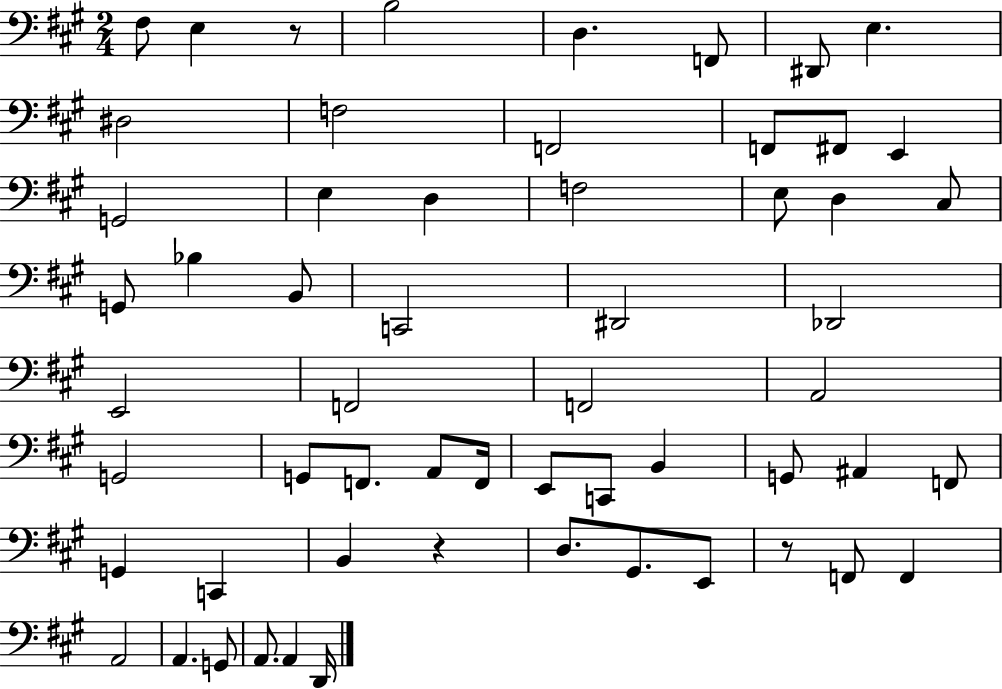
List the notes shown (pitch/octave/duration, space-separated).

F#3/e E3/q R/e B3/h D3/q. F2/e D#2/e E3/q. D#3/h F3/h F2/h F2/e F#2/e E2/q G2/h E3/q D3/q F3/h E3/e D3/q C#3/e G2/e Bb3/q B2/e C2/h D#2/h Db2/h E2/h F2/h F2/h A2/h G2/h G2/e F2/e. A2/e F2/s E2/e C2/e B2/q G2/e A#2/q F2/e G2/q C2/q B2/q R/q D3/e. G#2/e. E2/e R/e F2/e F2/q A2/h A2/q. G2/e A2/e. A2/q D2/s